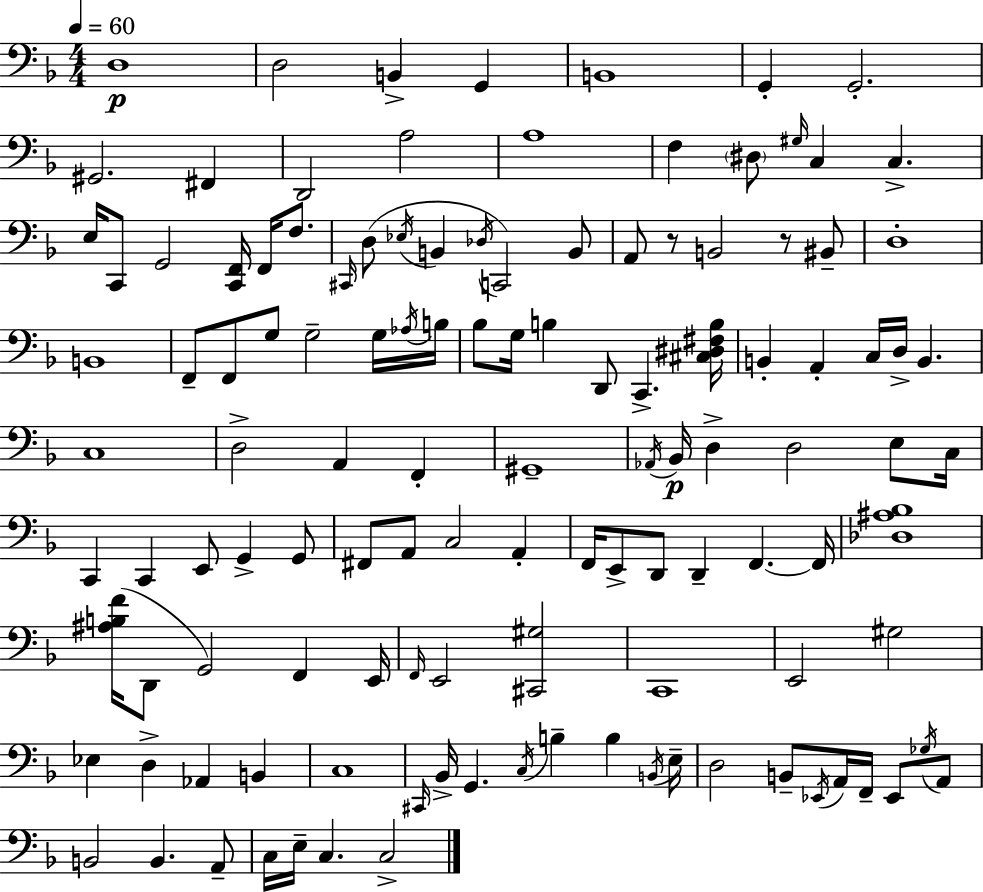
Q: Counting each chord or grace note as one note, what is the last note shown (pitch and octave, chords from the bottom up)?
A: C3